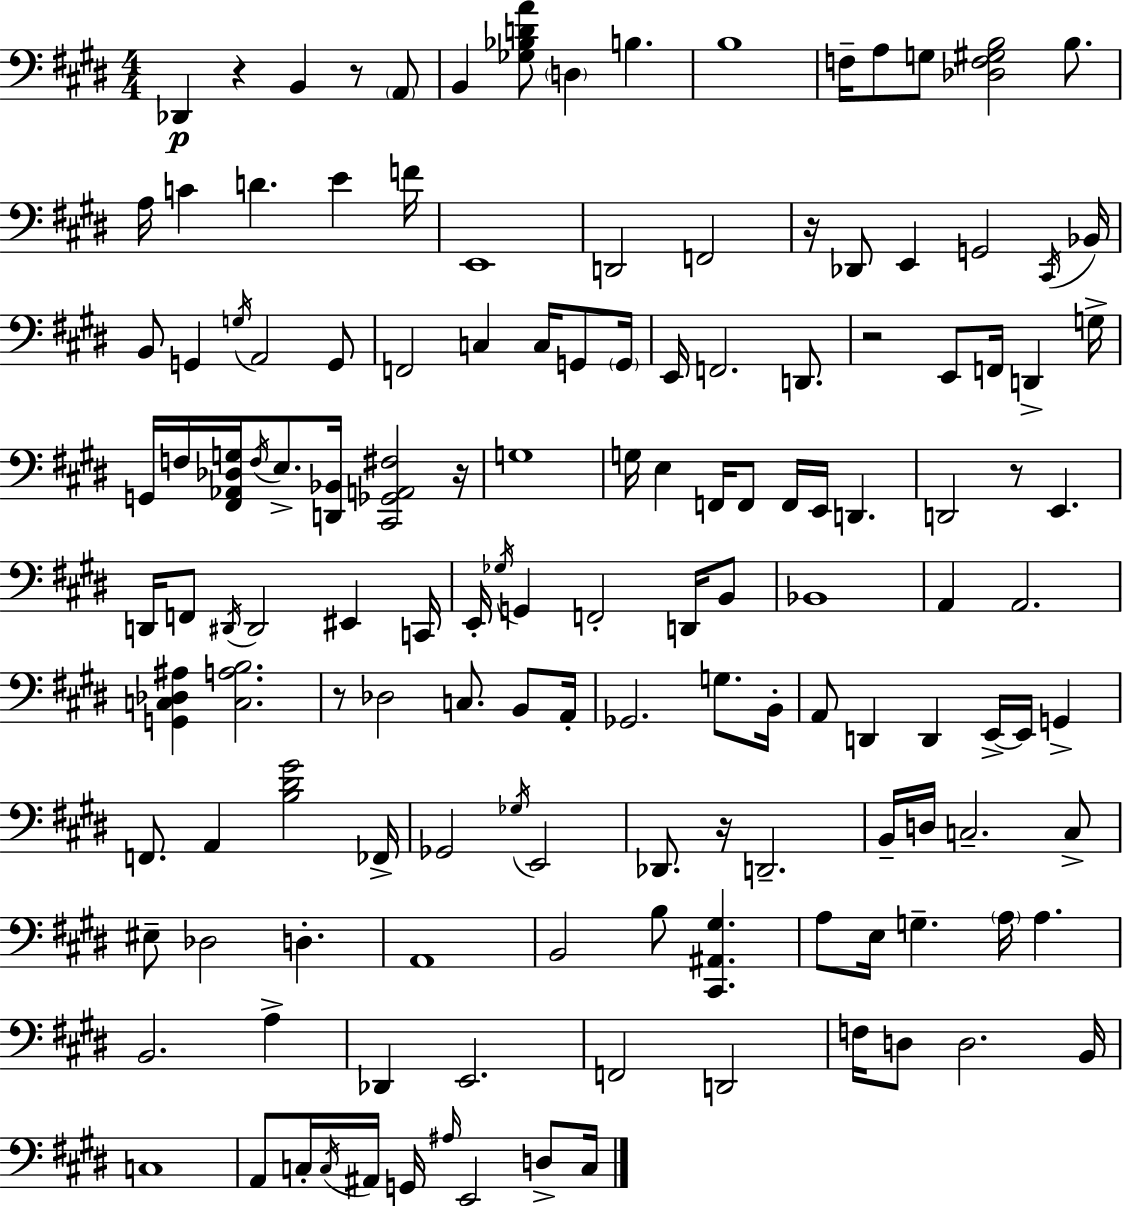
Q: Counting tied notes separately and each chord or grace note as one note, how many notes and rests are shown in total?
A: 143